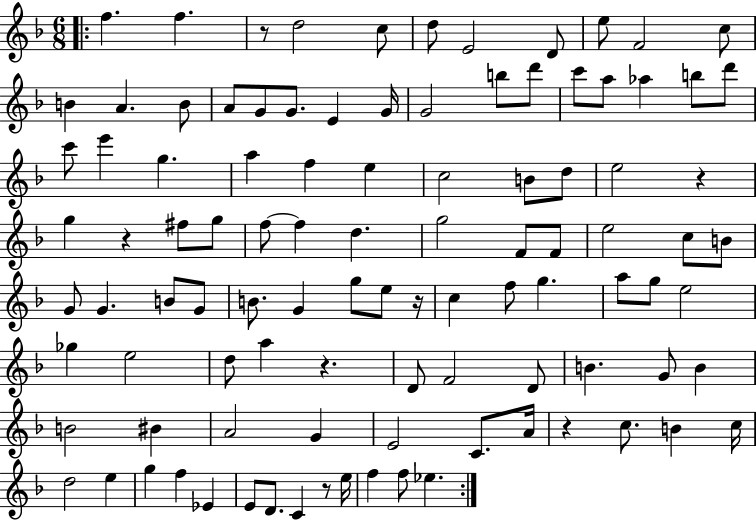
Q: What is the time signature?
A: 6/8